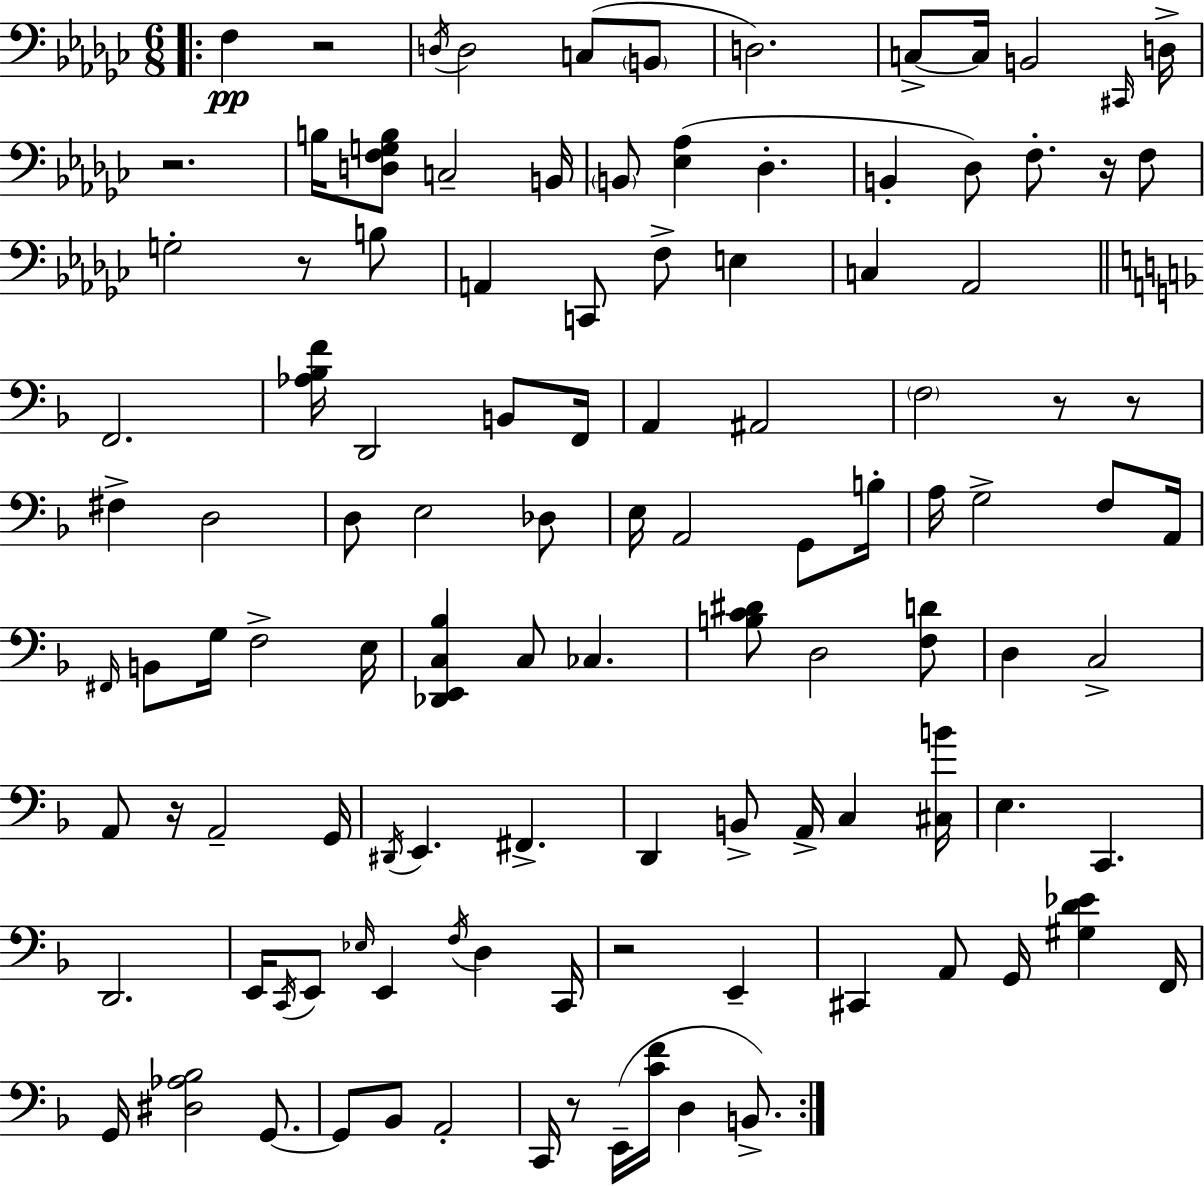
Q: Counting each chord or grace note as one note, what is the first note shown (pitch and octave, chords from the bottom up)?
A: F3